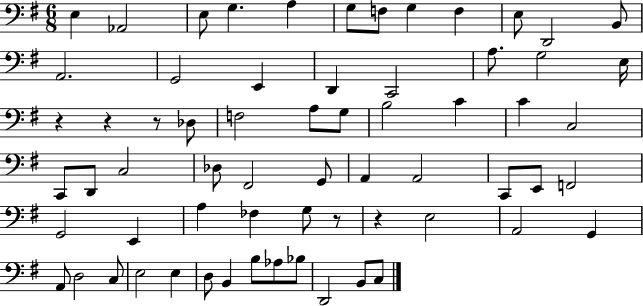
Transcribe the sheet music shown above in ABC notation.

X:1
T:
M:6/8
L:1/8
K:G clef=bass
E,2 _A,,4 | E, G,3 A,2 | G, =F, G,2 =F,2 | E, D,,4 B,, |
A,,6 | G,,4 E,,2 | D,,2 C,,4 | A,3/2 G,4 E,/2 |
z2 z2 z _D, | =F,4 A, G, | B,4 C2 | C2 C,4 |
C,, D,, C,4 | _D, F,,4 G,, | A,,2 A,,4 | C,, E,, =F,,4 |
G,,4 E,,2 | A,2 _F,2 G, z | z2 E,4 | A,,4 G,,2 |
A,, D,4 C, | E,4 E,2 | D, B,,2 B, _A, _B, | D,,4 B,, C, |]